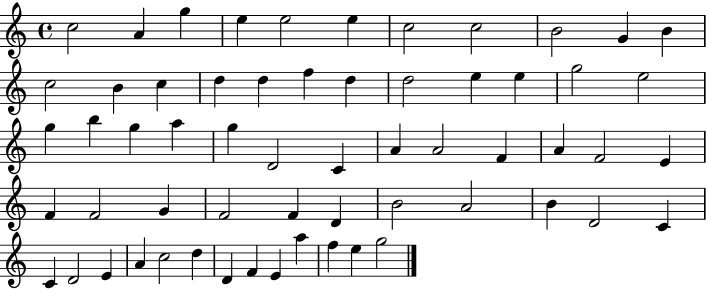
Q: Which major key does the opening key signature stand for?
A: C major